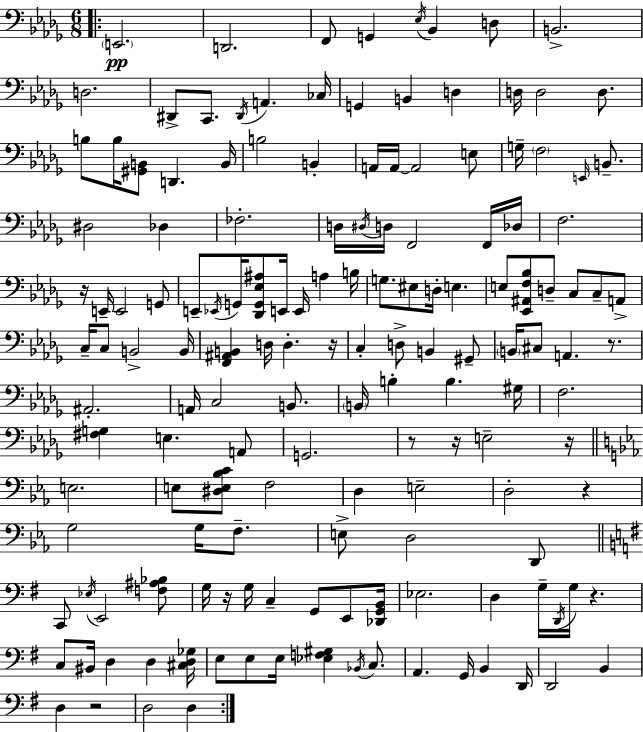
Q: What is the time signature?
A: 6/8